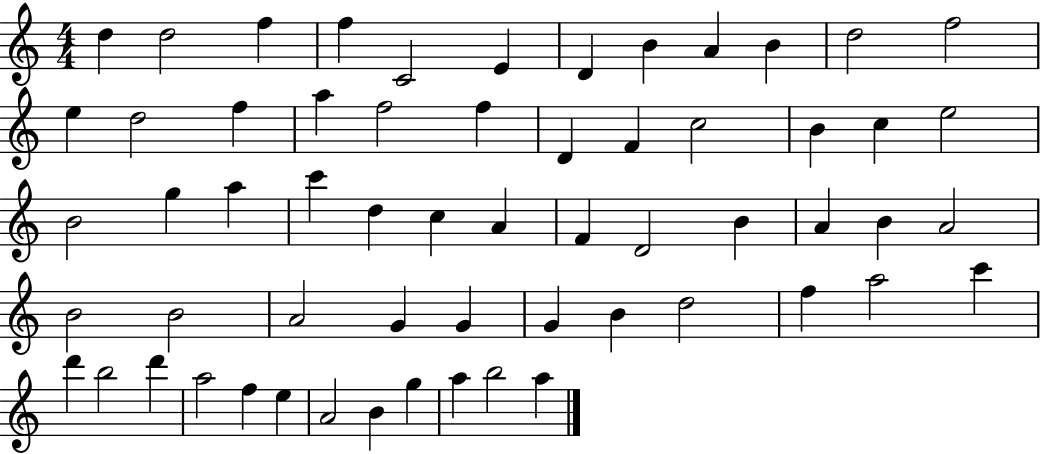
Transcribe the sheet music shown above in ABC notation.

X:1
T:
M:4/4
L:1/8
K:C
d2 d4 f2 | f2 C4 E2 | D2 B2 A2 B2 | d4 f4 |
e2 d4 f2 | a2 f4 f2 | D2 F2 c4 | B2 c2 e4 |
B4 g2 a2 | c'2 d2 c2 A2 | F2 D4 B2 | A2 B2 A4 |
B4 B4 | A4 G2 G2 | G2 B2 d4 | f2 a4 c'2 |
d'2 b4 d'2 | a4 f2 e2 | A4 B2 g2 | a2 b4 a2 |]